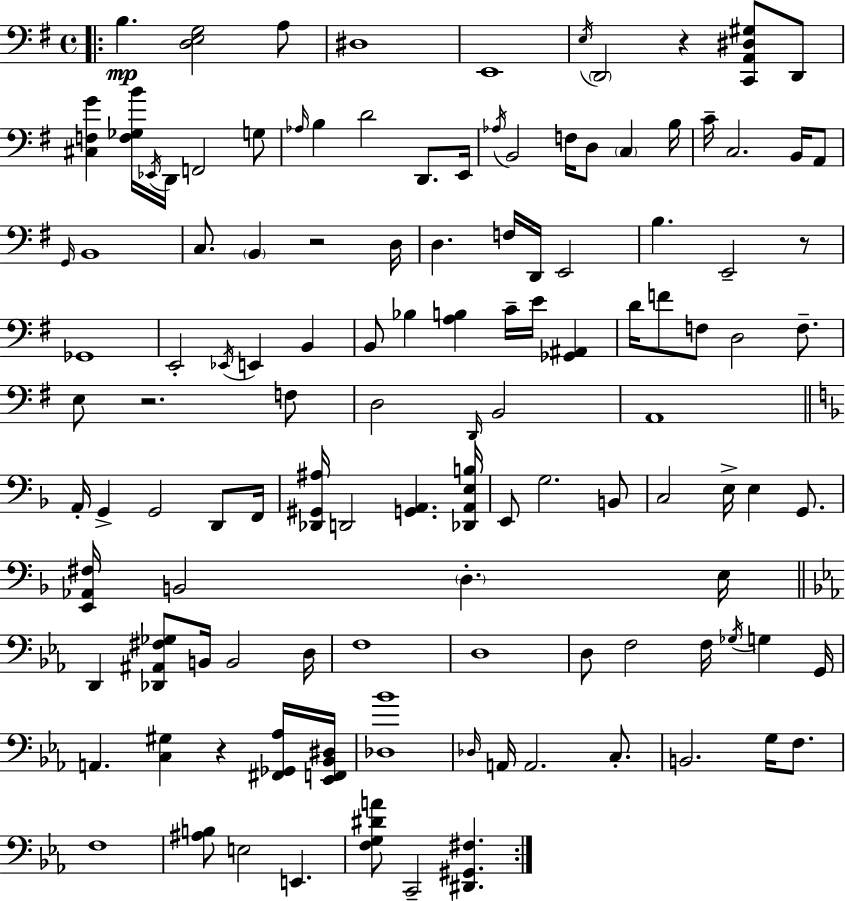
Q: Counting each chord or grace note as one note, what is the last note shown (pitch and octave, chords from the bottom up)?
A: [D#2,G#2,F#3]